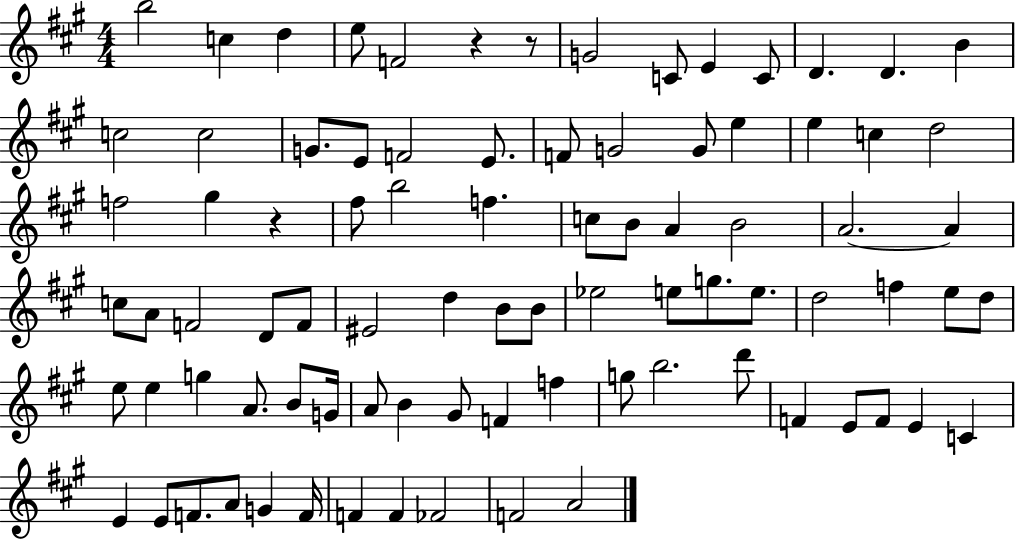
B5/h C5/q D5/q E5/e F4/h R/q R/e G4/h C4/e E4/q C4/e D4/q. D4/q. B4/q C5/h C5/h G4/e. E4/e F4/h E4/e. F4/e G4/h G4/e E5/q E5/q C5/q D5/h F5/h G#5/q R/q F#5/e B5/h F5/q. C5/e B4/e A4/q B4/h A4/h. A4/q C5/e A4/e F4/h D4/e F4/e E#4/h D5/q B4/e B4/e Eb5/h E5/e G5/e. E5/e. D5/h F5/q E5/e D5/e E5/e E5/q G5/q A4/e. B4/e G4/s A4/e B4/q G#4/e F4/q F5/q G5/e B5/h. D6/e F4/q E4/e F4/e E4/q C4/q E4/q E4/e F4/e. A4/e G4/q F4/s F4/q F4/q Fb4/h F4/h A4/h